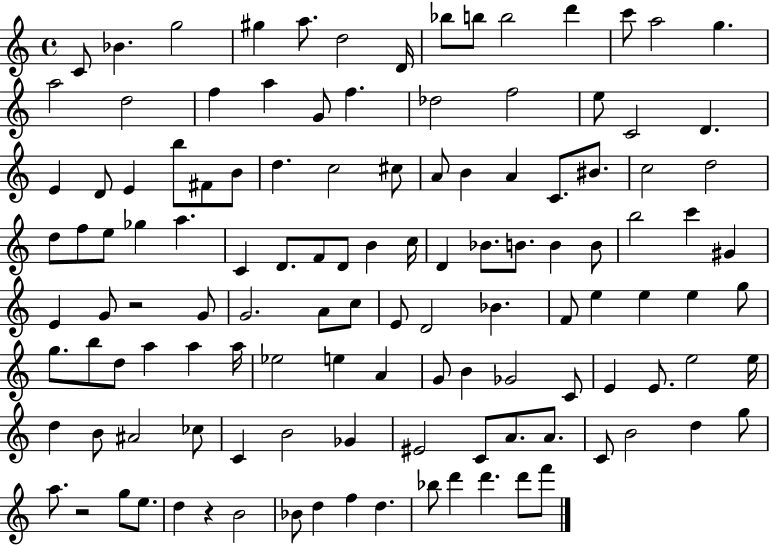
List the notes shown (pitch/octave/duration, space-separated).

C4/e Bb4/q. G5/h G#5/q A5/e. D5/h D4/s Bb5/e B5/e B5/h D6/q C6/e A5/h G5/q. A5/h D5/h F5/q A5/q G4/e F5/q. Db5/h F5/h E5/e C4/h D4/q. E4/q D4/e E4/q B5/e F#4/e B4/e D5/q. C5/h C#5/e A4/e B4/q A4/q C4/e. B#4/e. C5/h D5/h D5/e F5/e E5/e Gb5/q A5/q. C4/q D4/e. F4/e D4/e B4/q C5/s D4/q Bb4/e. B4/e. B4/q B4/e B5/h C6/q G#4/q E4/q G4/e R/h G4/e G4/h. A4/e C5/e E4/e D4/h Bb4/q. F4/e E5/q E5/q E5/q G5/e G5/e. B5/e D5/e A5/q A5/q A5/s Eb5/h E5/q A4/q G4/e B4/q Gb4/h C4/e E4/q E4/e. E5/h E5/s D5/q B4/e A#4/h Cb5/e C4/q B4/h Gb4/q E#4/h C4/e A4/e. A4/e. C4/e B4/h D5/q G5/e A5/e. R/h G5/e E5/e. D5/q R/q B4/h Bb4/e D5/q F5/q D5/q. Bb5/e D6/q D6/q. D6/e F6/e